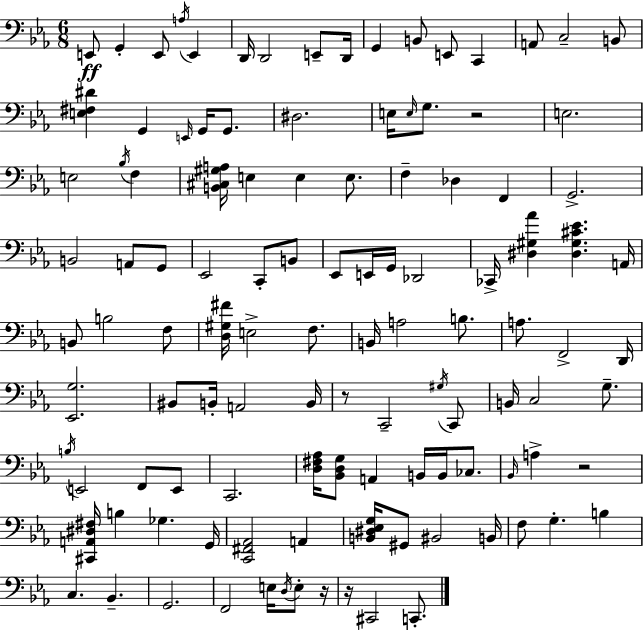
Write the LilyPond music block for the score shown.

{
  \clef bass
  \numericTimeSignature
  \time 6/8
  \key ees \major
  e,8\ff g,4-. e,8 \acciaccatura { a16 } e,4 | d,16 d,2 e,8-- d,16 | g,4 b,8 e,8 c,4 | a,8 c2-- b,8 | \break <e fis dis'>4 g,4 \grace { e,16 } g,16 g,8. | dis2. | e16 \grace { e16 } g8. r2 | e2. | \break e2 \acciaccatura { bes16 } f4 | <b, cis gis a>16 e4 e4 e8. | f4-- des4 f,4 | g,2.-> | \break b,2 a,8 g,8 | ees,2 c,8-. b,8 | ees,8 e,16 g,16 des,2 | ces,16-> <dis gis aes'>4 <dis gis cis' ees'>4. a,16 | \break b,8 b2 f8 | <d gis fis'>16 e2-> f8. | b,16 a2 b8. | a8. f,2-> d,16 | \break <ees, g>2. | bis,8 b,16-. a,2 b,16 | r8 c,2-- \acciaccatura { gis16 } c,8 | b,16 c2 g8.-- | \break \acciaccatura { b16 } e,2 f,8 e,8 | c,2. | <d fis aes>16 <bes, d g>8 a,4 b,16 b,16 ces8. | \grace { bes,16 } a4-> r2 | \break <cis, a, dis fis>16 b4 ges4. g,16 | <c, fis, aes,>2 a,4 | <b, dis ees g>16 gis,8 bis,2 b,16 | f8 g4.-. b4 | \break c4. bes,4.-- | g,2. | f,2 e16 \acciaccatura { d16 } e8-. r16 | r16 cis,2 c,8.-. | \break \bar "|."
}